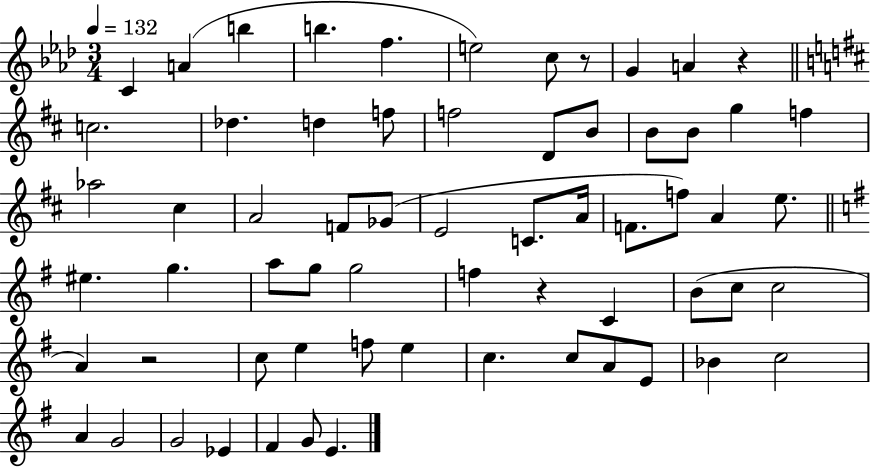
C4/q A4/q B5/q B5/q. F5/q. E5/h C5/e R/e G4/q A4/q R/q C5/h. Db5/q. D5/q F5/e F5/h D4/e B4/e B4/e B4/e G5/q F5/q Ab5/h C#5/q A4/h F4/e Gb4/e E4/h C4/e. A4/s F4/e. F5/e A4/q E5/e. E#5/q. G5/q. A5/e G5/e G5/h F5/q R/q C4/q B4/e C5/e C5/h A4/q R/h C5/e E5/q F5/e E5/q C5/q. C5/e A4/e E4/e Bb4/q C5/h A4/q G4/h G4/h Eb4/q F#4/q G4/e E4/q.